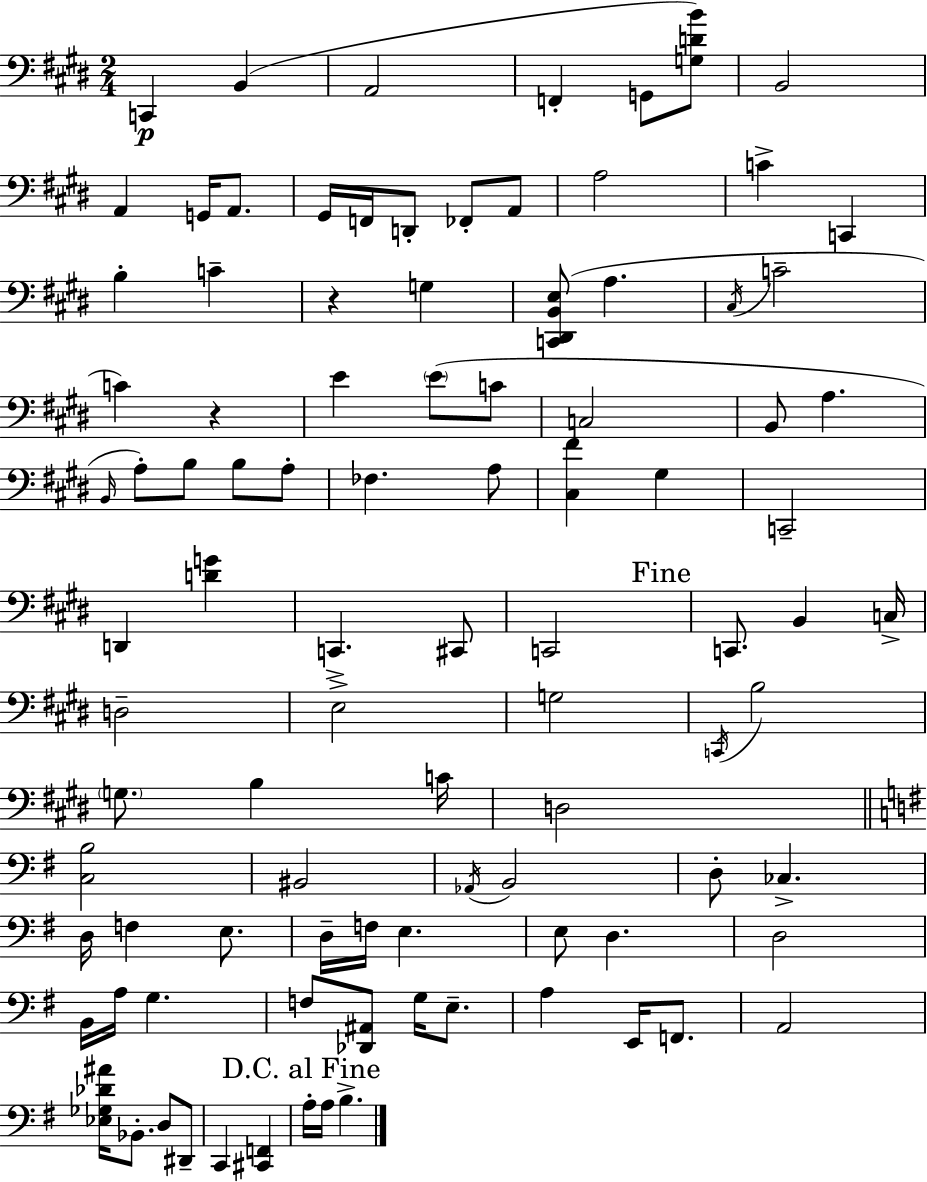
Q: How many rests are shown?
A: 2